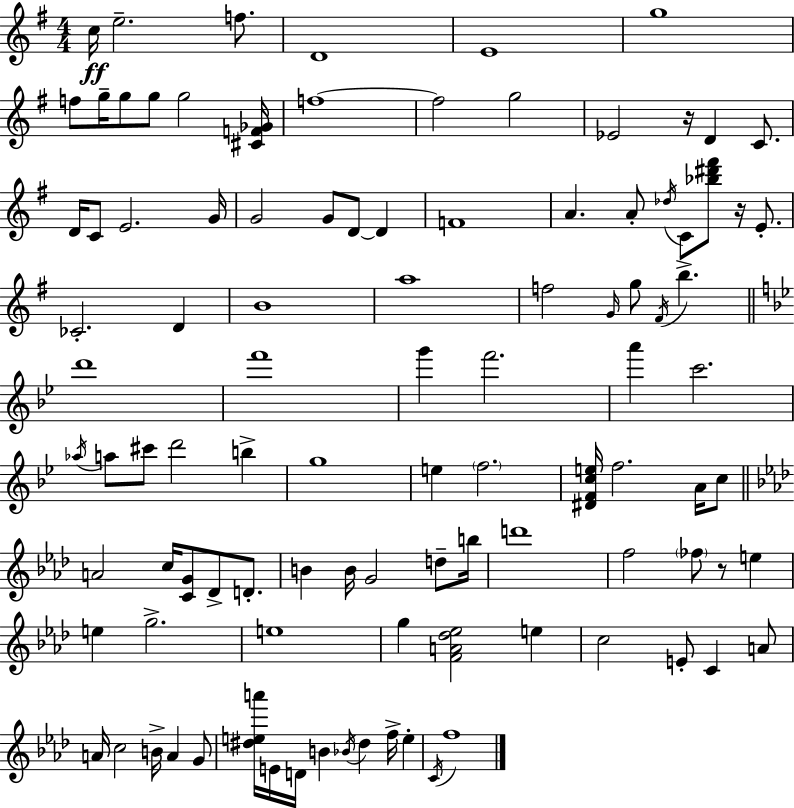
{
  \clef treble
  \numericTimeSignature
  \time 4/4
  \key e \minor
  c''16\ff e''2.-- f''8. | d'1 | e'1 | g''1 | \break f''8 g''16-- g''8 g''8 g''2 <cis' f' ges'>16 | f''1~ | f''2 g''2 | ees'2 r16 d'4 c'8. | \break d'16 c'8 e'2. g'16 | g'2 g'8 d'8~ d'4 | f'1 | a'4. a'8-. \acciaccatura { des''16 } c'8 <bes'' dis''' fis'''>8 r16 e'8.-. | \break ces'2.-. d'4 | b'1 | a''1 | f''2 \grace { g'16 } g''8 \acciaccatura { fis'16 } b''4.-> | \break \bar "||" \break \key g \minor d'''1 | f'''1 | g'''4 f'''2. | a'''4 c'''2. | \break \acciaccatura { aes''16 } a''8 cis'''8 d'''2 b''4-> | g''1 | e''4 \parenthesize f''2. | <dis' f' c'' e''>16 f''2. a'16 c''8 | \break \bar "||" \break \key aes \major a'2 c''16 <c' g'>8 des'8-> d'8.-. | b'4 b'16 g'2 d''8-- b''16 | d'''1 | f''2 \parenthesize fes''8 r8 e''4 | \break e''4 g''2.-> | e''1 | g''4 <f' a' des'' ees''>2 e''4 | c''2 e'8-. c'4 a'8 | \break a'16 c''2 b'16-> a'4 g'8 | <dis'' e'' a'''>16 e'16 d'16 b'4 \acciaccatura { bes'16 } dis''4 f''16-> e''4-. | \acciaccatura { c'16 } f''1 | \bar "|."
}